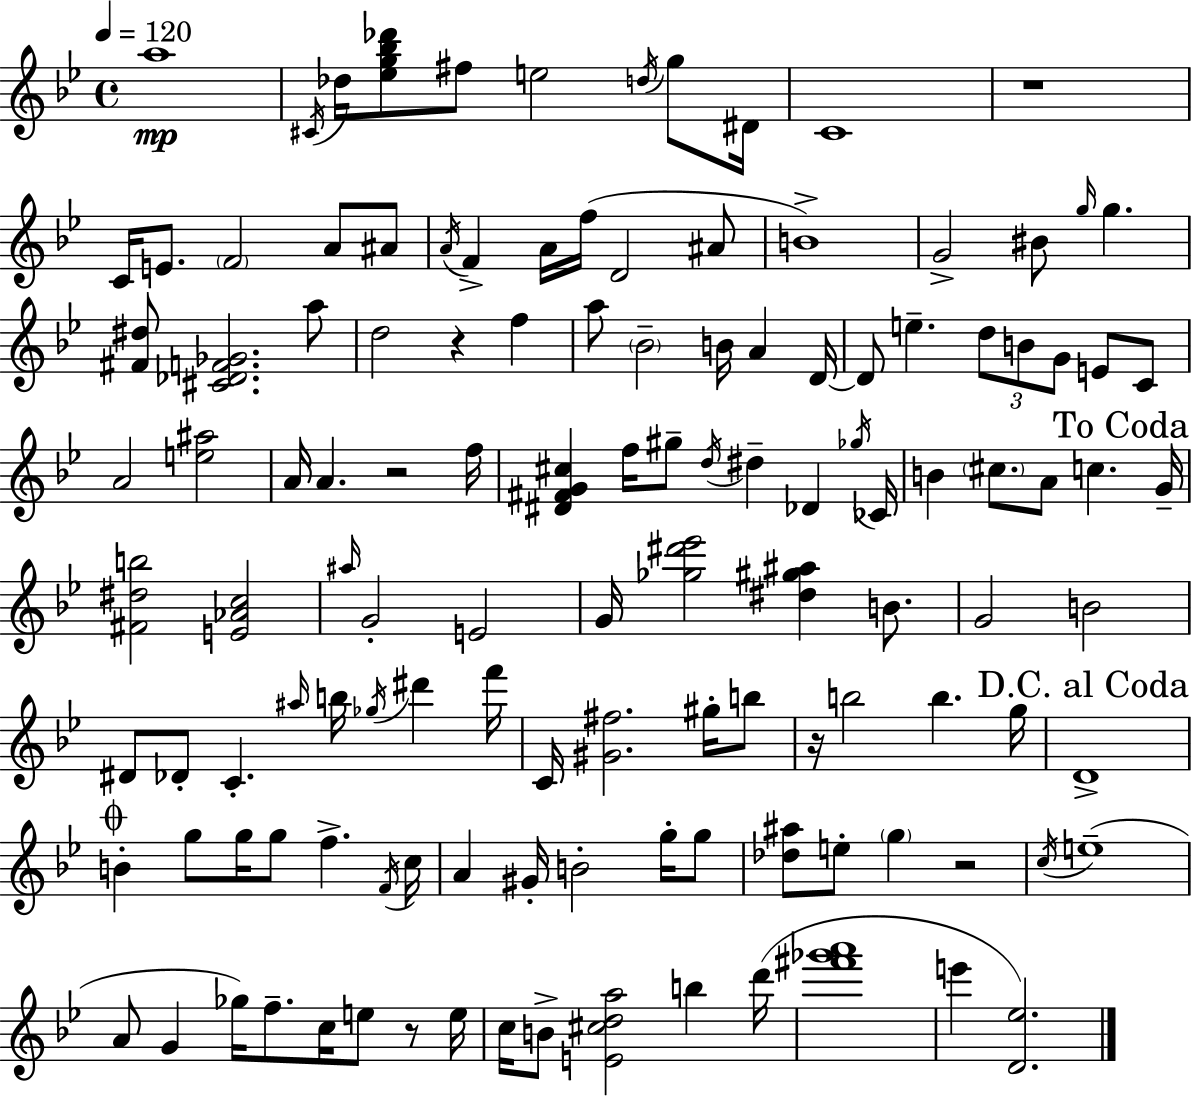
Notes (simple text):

A5/w {C#4/s} Db5/s [Eb5,G5,Bb5,Db6]/e F#5/e E5/h {D5/s} G5/e D#4/s C4/w R/w C4/s E4/e. F4/h A4/e A#4/e {A4/s} F4/q A4/s F5/s D4/h A#4/e B4/w G4/h B#4/e {G5/s} G5/q. [F#4,D#5]/e [C#4,Db4,F4,Gb4]/h. A5/e D5/h R/q F5/q A5/e Bb4/h B4/s A4/q D4/s D4/e E5/q. 3(D5/e B4/e G4/e) E4/e C4/e A4/h [E5,A#5]/h A4/s A4/q. R/h F5/s [D#4,F#4,G4,C#5]/q F5/s G#5/e {D5/s} D#5/q Db4/q {Gb5/s} Cb4/s B4/q C#5/e. A4/e C5/q. G4/s [F#4,D#5,B5]/h [E4,Ab4,C5]/h {A#5/s} G4/h E4/h G4/s [Gb5,D#6,Eb6]/h [D#5,G#5,A#5]/q B4/e. G4/h B4/h D#4/e Db4/e C4/q. {A#5/s} B5/s {Gb5/s} D#6/q F6/s C4/s [G#4,F#5]/h. G#5/s B5/e R/s B5/h B5/q. G5/s D4/w B4/q G5/e G5/s G5/e F5/q. {F4/s} C5/s A4/q G#4/s B4/h G5/s G5/e [Db5,A#5]/e E5/e G5/q R/h {C5/s} E5/w A4/e G4/q Gb5/s F5/e. C5/s E5/e R/e E5/s C5/s B4/e [E4,C#5,D5,A5]/h B5/q D6/s [F#6,Gb6,A6]/w E6/q [D4,Eb5]/h.